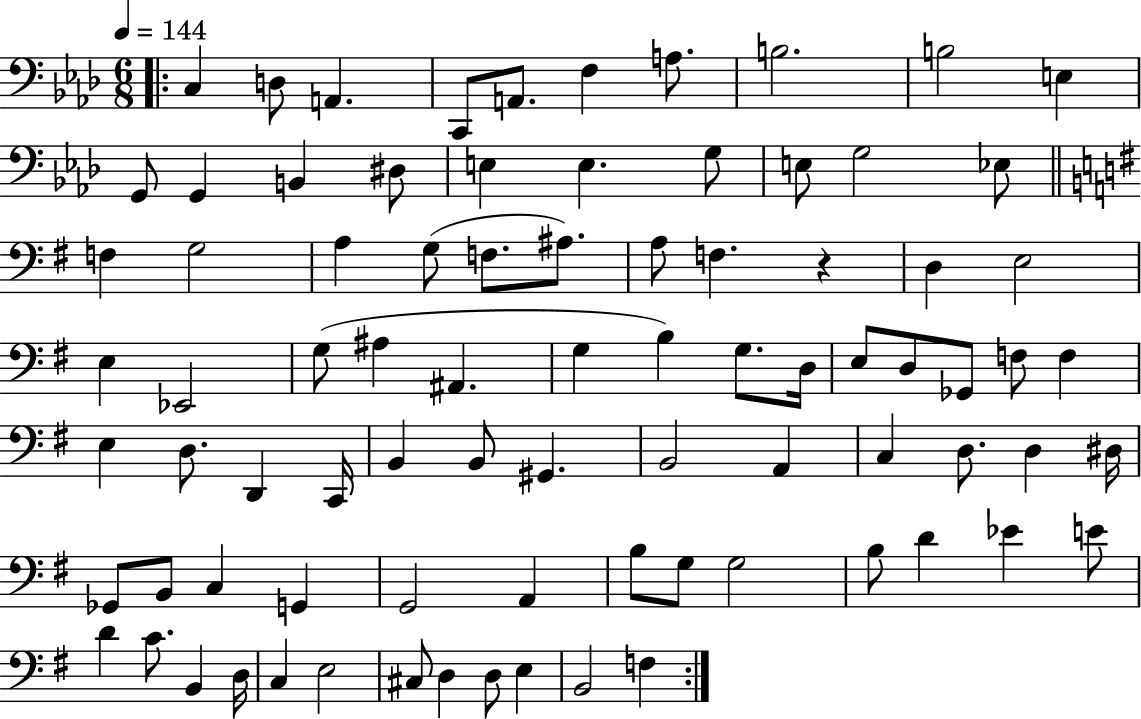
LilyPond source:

{
  \clef bass
  \numericTimeSignature
  \time 6/8
  \key aes \major
  \tempo 4 = 144
  \repeat volta 2 { \bar ".|:" c4 d8 a,4. | c,8 a,8. f4 a8. | b2. | b2 e4 | \break g,8 g,4 b,4 dis8 | e4 e4. g8 | e8 g2 ees8 | \bar "||" \break \key e \minor f4 g2 | a4 g8( f8. ais8.) | a8 f4. r4 | d4 e2 | \break e4 ees,2 | g8( ais4 ais,4. | g4 b4) g8. d16 | e8 d8 ges,8 f8 f4 | \break e4 d8. d,4 c,16 | b,4 b,8 gis,4. | b,2 a,4 | c4 d8. d4 dis16 | \break ges,8 b,8 c4 g,4 | g,2 a,4 | b8 g8 g2 | b8 d'4 ees'4 e'8 | \break d'4 c'8. b,4 d16 | c4 e2 | cis8 d4 d8 e4 | b,2 f4 | \break }
}